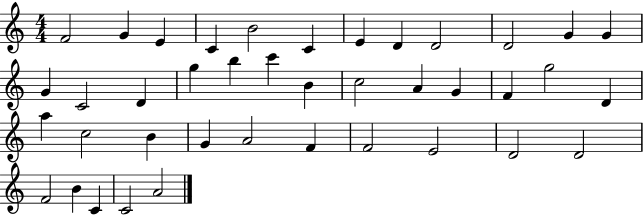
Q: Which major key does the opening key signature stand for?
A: C major